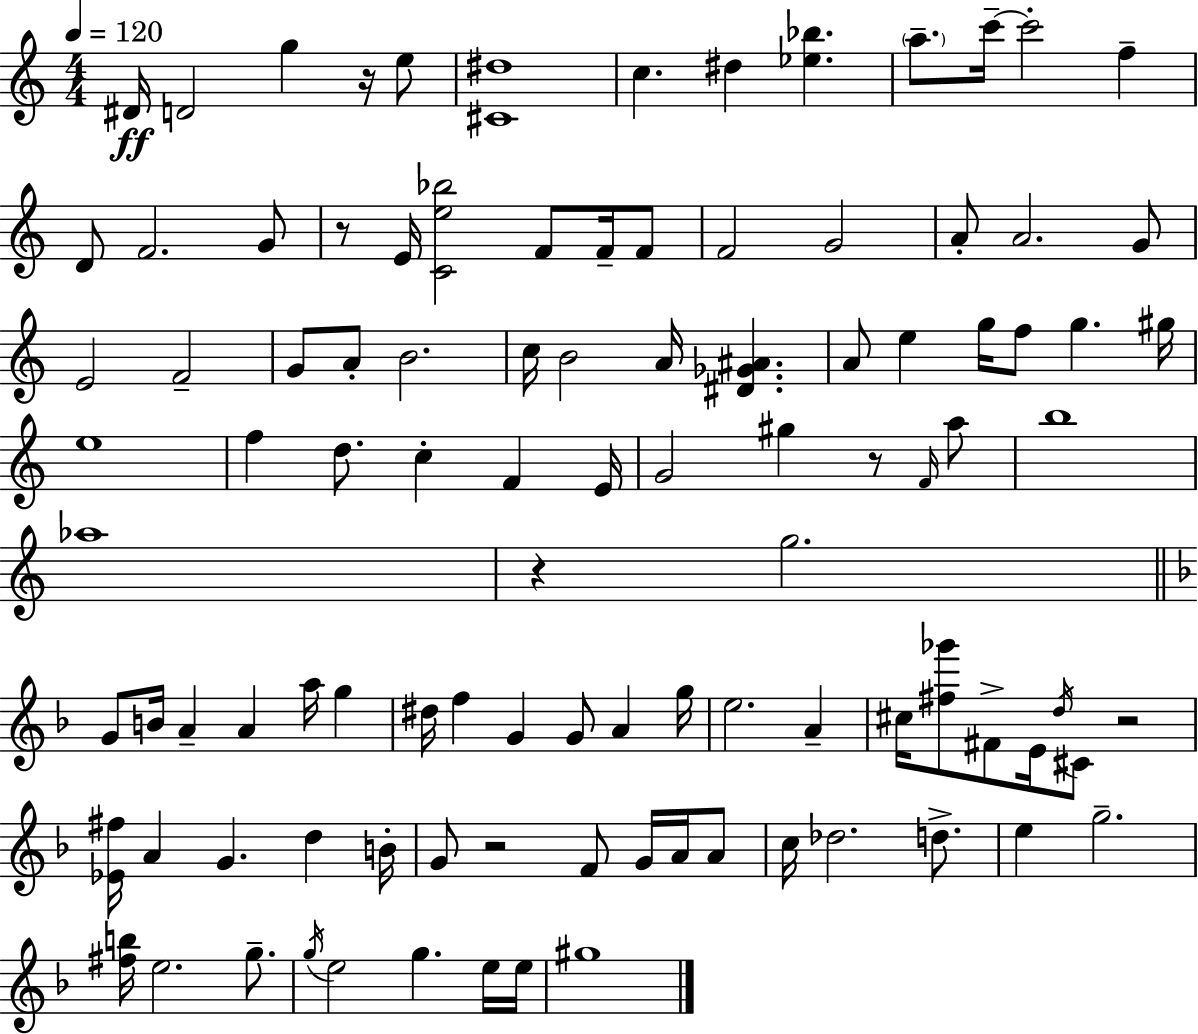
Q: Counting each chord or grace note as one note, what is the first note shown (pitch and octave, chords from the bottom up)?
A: D#4